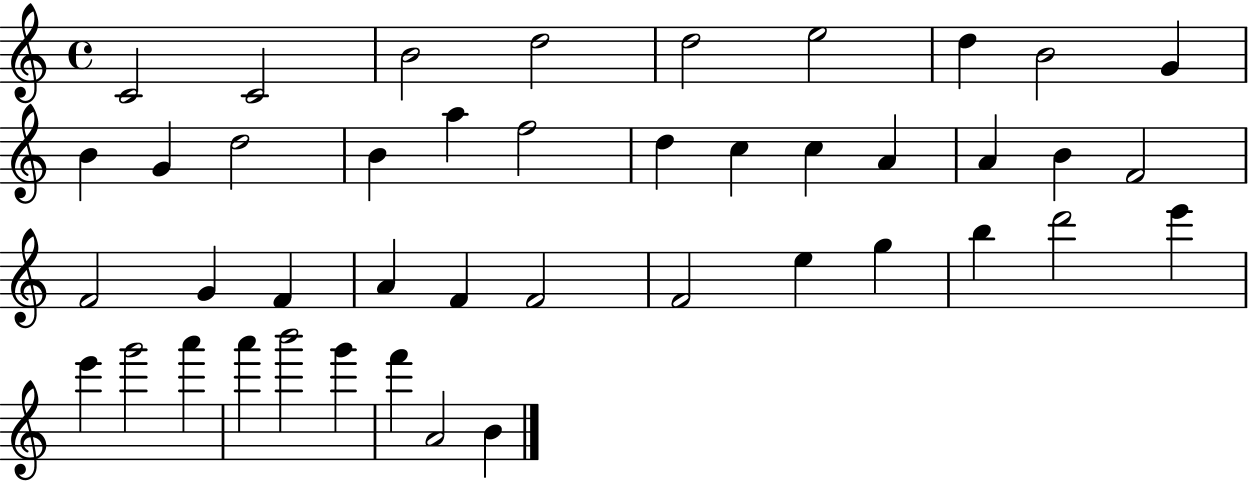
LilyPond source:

{
  \clef treble
  \time 4/4
  \defaultTimeSignature
  \key c \major
  c'2 c'2 | b'2 d''2 | d''2 e''2 | d''4 b'2 g'4 | \break b'4 g'4 d''2 | b'4 a''4 f''2 | d''4 c''4 c''4 a'4 | a'4 b'4 f'2 | \break f'2 g'4 f'4 | a'4 f'4 f'2 | f'2 e''4 g''4 | b''4 d'''2 e'''4 | \break e'''4 g'''2 a'''4 | a'''4 b'''2 g'''4 | f'''4 a'2 b'4 | \bar "|."
}